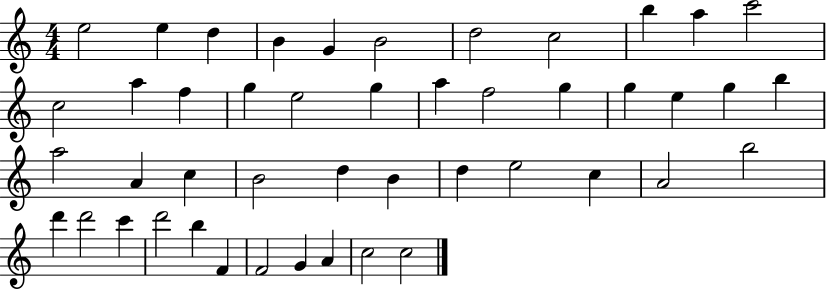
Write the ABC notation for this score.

X:1
T:
M:4/4
L:1/8
K:C
e4 e2 d2 | B2 G2 B4 | d4 c4 | b2 a2 c'4 |
c4 a2 f2 | g2 e4 g2 | a2 f4 g2 | g2 e2 g2 b2 |
a4 A2 c2 | B4 d2 B2 | d2 e4 c2 | A4 b4 |
d'2 d'4 c'2 | d'4 b2 F2 | F4 G2 A2 | c4 c4 |]